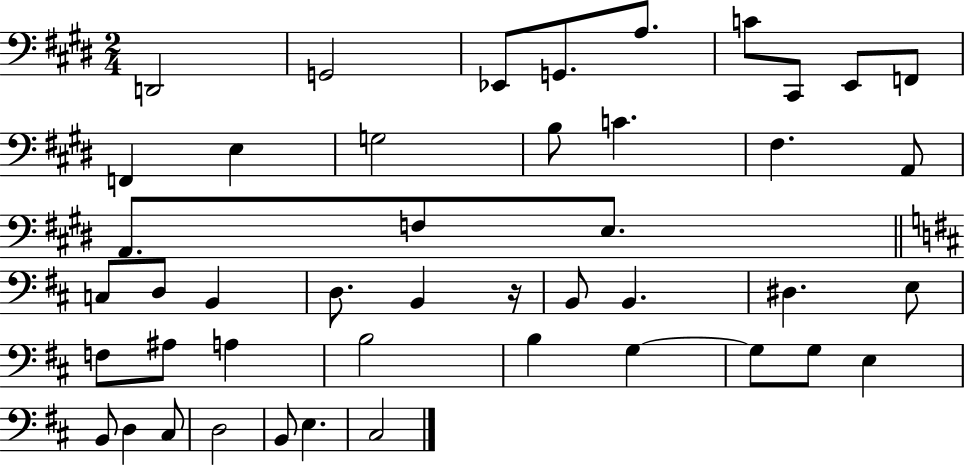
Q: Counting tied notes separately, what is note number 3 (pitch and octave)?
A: Eb2